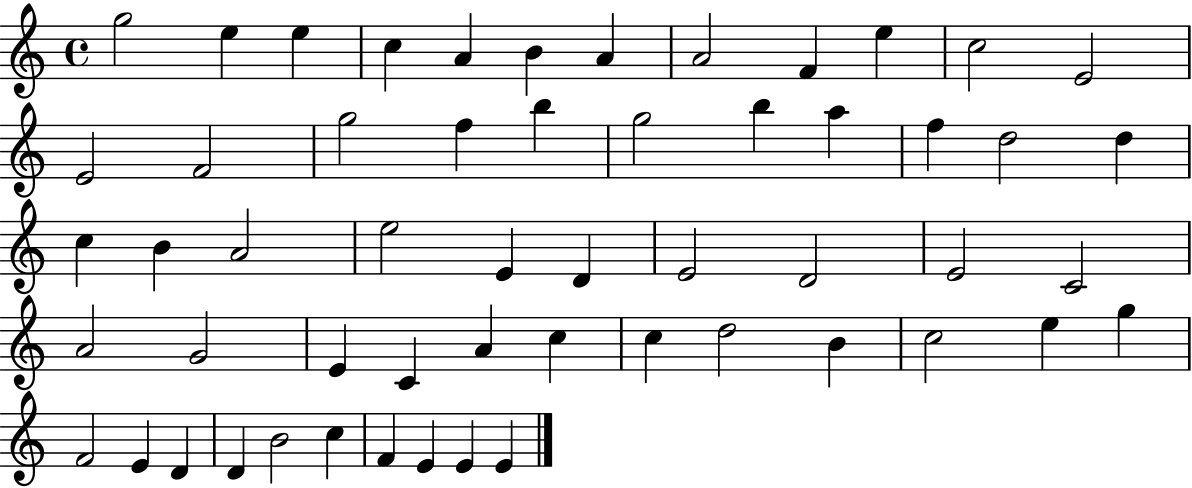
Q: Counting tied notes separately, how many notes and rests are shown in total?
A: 55